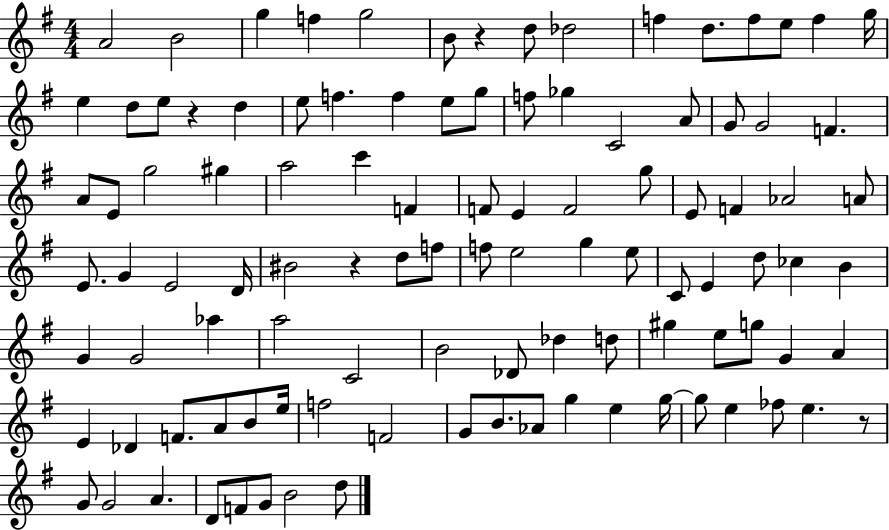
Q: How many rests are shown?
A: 4